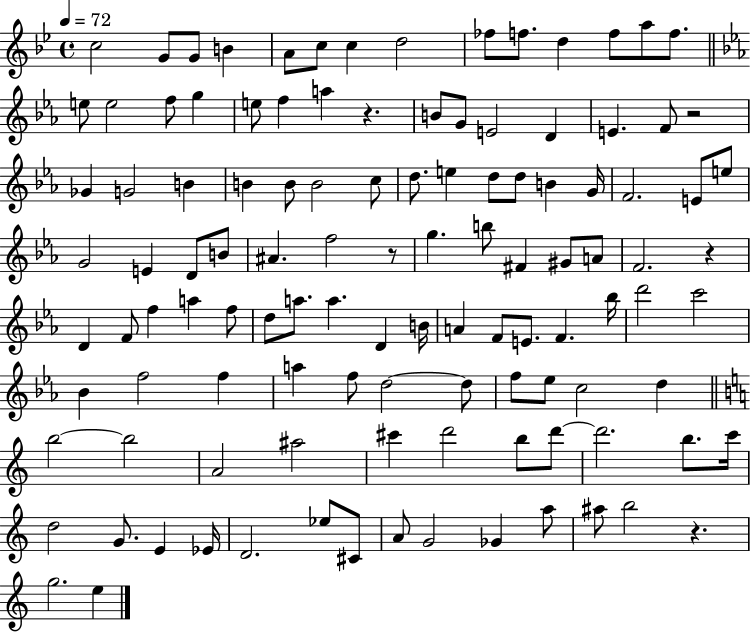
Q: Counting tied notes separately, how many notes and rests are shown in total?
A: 114